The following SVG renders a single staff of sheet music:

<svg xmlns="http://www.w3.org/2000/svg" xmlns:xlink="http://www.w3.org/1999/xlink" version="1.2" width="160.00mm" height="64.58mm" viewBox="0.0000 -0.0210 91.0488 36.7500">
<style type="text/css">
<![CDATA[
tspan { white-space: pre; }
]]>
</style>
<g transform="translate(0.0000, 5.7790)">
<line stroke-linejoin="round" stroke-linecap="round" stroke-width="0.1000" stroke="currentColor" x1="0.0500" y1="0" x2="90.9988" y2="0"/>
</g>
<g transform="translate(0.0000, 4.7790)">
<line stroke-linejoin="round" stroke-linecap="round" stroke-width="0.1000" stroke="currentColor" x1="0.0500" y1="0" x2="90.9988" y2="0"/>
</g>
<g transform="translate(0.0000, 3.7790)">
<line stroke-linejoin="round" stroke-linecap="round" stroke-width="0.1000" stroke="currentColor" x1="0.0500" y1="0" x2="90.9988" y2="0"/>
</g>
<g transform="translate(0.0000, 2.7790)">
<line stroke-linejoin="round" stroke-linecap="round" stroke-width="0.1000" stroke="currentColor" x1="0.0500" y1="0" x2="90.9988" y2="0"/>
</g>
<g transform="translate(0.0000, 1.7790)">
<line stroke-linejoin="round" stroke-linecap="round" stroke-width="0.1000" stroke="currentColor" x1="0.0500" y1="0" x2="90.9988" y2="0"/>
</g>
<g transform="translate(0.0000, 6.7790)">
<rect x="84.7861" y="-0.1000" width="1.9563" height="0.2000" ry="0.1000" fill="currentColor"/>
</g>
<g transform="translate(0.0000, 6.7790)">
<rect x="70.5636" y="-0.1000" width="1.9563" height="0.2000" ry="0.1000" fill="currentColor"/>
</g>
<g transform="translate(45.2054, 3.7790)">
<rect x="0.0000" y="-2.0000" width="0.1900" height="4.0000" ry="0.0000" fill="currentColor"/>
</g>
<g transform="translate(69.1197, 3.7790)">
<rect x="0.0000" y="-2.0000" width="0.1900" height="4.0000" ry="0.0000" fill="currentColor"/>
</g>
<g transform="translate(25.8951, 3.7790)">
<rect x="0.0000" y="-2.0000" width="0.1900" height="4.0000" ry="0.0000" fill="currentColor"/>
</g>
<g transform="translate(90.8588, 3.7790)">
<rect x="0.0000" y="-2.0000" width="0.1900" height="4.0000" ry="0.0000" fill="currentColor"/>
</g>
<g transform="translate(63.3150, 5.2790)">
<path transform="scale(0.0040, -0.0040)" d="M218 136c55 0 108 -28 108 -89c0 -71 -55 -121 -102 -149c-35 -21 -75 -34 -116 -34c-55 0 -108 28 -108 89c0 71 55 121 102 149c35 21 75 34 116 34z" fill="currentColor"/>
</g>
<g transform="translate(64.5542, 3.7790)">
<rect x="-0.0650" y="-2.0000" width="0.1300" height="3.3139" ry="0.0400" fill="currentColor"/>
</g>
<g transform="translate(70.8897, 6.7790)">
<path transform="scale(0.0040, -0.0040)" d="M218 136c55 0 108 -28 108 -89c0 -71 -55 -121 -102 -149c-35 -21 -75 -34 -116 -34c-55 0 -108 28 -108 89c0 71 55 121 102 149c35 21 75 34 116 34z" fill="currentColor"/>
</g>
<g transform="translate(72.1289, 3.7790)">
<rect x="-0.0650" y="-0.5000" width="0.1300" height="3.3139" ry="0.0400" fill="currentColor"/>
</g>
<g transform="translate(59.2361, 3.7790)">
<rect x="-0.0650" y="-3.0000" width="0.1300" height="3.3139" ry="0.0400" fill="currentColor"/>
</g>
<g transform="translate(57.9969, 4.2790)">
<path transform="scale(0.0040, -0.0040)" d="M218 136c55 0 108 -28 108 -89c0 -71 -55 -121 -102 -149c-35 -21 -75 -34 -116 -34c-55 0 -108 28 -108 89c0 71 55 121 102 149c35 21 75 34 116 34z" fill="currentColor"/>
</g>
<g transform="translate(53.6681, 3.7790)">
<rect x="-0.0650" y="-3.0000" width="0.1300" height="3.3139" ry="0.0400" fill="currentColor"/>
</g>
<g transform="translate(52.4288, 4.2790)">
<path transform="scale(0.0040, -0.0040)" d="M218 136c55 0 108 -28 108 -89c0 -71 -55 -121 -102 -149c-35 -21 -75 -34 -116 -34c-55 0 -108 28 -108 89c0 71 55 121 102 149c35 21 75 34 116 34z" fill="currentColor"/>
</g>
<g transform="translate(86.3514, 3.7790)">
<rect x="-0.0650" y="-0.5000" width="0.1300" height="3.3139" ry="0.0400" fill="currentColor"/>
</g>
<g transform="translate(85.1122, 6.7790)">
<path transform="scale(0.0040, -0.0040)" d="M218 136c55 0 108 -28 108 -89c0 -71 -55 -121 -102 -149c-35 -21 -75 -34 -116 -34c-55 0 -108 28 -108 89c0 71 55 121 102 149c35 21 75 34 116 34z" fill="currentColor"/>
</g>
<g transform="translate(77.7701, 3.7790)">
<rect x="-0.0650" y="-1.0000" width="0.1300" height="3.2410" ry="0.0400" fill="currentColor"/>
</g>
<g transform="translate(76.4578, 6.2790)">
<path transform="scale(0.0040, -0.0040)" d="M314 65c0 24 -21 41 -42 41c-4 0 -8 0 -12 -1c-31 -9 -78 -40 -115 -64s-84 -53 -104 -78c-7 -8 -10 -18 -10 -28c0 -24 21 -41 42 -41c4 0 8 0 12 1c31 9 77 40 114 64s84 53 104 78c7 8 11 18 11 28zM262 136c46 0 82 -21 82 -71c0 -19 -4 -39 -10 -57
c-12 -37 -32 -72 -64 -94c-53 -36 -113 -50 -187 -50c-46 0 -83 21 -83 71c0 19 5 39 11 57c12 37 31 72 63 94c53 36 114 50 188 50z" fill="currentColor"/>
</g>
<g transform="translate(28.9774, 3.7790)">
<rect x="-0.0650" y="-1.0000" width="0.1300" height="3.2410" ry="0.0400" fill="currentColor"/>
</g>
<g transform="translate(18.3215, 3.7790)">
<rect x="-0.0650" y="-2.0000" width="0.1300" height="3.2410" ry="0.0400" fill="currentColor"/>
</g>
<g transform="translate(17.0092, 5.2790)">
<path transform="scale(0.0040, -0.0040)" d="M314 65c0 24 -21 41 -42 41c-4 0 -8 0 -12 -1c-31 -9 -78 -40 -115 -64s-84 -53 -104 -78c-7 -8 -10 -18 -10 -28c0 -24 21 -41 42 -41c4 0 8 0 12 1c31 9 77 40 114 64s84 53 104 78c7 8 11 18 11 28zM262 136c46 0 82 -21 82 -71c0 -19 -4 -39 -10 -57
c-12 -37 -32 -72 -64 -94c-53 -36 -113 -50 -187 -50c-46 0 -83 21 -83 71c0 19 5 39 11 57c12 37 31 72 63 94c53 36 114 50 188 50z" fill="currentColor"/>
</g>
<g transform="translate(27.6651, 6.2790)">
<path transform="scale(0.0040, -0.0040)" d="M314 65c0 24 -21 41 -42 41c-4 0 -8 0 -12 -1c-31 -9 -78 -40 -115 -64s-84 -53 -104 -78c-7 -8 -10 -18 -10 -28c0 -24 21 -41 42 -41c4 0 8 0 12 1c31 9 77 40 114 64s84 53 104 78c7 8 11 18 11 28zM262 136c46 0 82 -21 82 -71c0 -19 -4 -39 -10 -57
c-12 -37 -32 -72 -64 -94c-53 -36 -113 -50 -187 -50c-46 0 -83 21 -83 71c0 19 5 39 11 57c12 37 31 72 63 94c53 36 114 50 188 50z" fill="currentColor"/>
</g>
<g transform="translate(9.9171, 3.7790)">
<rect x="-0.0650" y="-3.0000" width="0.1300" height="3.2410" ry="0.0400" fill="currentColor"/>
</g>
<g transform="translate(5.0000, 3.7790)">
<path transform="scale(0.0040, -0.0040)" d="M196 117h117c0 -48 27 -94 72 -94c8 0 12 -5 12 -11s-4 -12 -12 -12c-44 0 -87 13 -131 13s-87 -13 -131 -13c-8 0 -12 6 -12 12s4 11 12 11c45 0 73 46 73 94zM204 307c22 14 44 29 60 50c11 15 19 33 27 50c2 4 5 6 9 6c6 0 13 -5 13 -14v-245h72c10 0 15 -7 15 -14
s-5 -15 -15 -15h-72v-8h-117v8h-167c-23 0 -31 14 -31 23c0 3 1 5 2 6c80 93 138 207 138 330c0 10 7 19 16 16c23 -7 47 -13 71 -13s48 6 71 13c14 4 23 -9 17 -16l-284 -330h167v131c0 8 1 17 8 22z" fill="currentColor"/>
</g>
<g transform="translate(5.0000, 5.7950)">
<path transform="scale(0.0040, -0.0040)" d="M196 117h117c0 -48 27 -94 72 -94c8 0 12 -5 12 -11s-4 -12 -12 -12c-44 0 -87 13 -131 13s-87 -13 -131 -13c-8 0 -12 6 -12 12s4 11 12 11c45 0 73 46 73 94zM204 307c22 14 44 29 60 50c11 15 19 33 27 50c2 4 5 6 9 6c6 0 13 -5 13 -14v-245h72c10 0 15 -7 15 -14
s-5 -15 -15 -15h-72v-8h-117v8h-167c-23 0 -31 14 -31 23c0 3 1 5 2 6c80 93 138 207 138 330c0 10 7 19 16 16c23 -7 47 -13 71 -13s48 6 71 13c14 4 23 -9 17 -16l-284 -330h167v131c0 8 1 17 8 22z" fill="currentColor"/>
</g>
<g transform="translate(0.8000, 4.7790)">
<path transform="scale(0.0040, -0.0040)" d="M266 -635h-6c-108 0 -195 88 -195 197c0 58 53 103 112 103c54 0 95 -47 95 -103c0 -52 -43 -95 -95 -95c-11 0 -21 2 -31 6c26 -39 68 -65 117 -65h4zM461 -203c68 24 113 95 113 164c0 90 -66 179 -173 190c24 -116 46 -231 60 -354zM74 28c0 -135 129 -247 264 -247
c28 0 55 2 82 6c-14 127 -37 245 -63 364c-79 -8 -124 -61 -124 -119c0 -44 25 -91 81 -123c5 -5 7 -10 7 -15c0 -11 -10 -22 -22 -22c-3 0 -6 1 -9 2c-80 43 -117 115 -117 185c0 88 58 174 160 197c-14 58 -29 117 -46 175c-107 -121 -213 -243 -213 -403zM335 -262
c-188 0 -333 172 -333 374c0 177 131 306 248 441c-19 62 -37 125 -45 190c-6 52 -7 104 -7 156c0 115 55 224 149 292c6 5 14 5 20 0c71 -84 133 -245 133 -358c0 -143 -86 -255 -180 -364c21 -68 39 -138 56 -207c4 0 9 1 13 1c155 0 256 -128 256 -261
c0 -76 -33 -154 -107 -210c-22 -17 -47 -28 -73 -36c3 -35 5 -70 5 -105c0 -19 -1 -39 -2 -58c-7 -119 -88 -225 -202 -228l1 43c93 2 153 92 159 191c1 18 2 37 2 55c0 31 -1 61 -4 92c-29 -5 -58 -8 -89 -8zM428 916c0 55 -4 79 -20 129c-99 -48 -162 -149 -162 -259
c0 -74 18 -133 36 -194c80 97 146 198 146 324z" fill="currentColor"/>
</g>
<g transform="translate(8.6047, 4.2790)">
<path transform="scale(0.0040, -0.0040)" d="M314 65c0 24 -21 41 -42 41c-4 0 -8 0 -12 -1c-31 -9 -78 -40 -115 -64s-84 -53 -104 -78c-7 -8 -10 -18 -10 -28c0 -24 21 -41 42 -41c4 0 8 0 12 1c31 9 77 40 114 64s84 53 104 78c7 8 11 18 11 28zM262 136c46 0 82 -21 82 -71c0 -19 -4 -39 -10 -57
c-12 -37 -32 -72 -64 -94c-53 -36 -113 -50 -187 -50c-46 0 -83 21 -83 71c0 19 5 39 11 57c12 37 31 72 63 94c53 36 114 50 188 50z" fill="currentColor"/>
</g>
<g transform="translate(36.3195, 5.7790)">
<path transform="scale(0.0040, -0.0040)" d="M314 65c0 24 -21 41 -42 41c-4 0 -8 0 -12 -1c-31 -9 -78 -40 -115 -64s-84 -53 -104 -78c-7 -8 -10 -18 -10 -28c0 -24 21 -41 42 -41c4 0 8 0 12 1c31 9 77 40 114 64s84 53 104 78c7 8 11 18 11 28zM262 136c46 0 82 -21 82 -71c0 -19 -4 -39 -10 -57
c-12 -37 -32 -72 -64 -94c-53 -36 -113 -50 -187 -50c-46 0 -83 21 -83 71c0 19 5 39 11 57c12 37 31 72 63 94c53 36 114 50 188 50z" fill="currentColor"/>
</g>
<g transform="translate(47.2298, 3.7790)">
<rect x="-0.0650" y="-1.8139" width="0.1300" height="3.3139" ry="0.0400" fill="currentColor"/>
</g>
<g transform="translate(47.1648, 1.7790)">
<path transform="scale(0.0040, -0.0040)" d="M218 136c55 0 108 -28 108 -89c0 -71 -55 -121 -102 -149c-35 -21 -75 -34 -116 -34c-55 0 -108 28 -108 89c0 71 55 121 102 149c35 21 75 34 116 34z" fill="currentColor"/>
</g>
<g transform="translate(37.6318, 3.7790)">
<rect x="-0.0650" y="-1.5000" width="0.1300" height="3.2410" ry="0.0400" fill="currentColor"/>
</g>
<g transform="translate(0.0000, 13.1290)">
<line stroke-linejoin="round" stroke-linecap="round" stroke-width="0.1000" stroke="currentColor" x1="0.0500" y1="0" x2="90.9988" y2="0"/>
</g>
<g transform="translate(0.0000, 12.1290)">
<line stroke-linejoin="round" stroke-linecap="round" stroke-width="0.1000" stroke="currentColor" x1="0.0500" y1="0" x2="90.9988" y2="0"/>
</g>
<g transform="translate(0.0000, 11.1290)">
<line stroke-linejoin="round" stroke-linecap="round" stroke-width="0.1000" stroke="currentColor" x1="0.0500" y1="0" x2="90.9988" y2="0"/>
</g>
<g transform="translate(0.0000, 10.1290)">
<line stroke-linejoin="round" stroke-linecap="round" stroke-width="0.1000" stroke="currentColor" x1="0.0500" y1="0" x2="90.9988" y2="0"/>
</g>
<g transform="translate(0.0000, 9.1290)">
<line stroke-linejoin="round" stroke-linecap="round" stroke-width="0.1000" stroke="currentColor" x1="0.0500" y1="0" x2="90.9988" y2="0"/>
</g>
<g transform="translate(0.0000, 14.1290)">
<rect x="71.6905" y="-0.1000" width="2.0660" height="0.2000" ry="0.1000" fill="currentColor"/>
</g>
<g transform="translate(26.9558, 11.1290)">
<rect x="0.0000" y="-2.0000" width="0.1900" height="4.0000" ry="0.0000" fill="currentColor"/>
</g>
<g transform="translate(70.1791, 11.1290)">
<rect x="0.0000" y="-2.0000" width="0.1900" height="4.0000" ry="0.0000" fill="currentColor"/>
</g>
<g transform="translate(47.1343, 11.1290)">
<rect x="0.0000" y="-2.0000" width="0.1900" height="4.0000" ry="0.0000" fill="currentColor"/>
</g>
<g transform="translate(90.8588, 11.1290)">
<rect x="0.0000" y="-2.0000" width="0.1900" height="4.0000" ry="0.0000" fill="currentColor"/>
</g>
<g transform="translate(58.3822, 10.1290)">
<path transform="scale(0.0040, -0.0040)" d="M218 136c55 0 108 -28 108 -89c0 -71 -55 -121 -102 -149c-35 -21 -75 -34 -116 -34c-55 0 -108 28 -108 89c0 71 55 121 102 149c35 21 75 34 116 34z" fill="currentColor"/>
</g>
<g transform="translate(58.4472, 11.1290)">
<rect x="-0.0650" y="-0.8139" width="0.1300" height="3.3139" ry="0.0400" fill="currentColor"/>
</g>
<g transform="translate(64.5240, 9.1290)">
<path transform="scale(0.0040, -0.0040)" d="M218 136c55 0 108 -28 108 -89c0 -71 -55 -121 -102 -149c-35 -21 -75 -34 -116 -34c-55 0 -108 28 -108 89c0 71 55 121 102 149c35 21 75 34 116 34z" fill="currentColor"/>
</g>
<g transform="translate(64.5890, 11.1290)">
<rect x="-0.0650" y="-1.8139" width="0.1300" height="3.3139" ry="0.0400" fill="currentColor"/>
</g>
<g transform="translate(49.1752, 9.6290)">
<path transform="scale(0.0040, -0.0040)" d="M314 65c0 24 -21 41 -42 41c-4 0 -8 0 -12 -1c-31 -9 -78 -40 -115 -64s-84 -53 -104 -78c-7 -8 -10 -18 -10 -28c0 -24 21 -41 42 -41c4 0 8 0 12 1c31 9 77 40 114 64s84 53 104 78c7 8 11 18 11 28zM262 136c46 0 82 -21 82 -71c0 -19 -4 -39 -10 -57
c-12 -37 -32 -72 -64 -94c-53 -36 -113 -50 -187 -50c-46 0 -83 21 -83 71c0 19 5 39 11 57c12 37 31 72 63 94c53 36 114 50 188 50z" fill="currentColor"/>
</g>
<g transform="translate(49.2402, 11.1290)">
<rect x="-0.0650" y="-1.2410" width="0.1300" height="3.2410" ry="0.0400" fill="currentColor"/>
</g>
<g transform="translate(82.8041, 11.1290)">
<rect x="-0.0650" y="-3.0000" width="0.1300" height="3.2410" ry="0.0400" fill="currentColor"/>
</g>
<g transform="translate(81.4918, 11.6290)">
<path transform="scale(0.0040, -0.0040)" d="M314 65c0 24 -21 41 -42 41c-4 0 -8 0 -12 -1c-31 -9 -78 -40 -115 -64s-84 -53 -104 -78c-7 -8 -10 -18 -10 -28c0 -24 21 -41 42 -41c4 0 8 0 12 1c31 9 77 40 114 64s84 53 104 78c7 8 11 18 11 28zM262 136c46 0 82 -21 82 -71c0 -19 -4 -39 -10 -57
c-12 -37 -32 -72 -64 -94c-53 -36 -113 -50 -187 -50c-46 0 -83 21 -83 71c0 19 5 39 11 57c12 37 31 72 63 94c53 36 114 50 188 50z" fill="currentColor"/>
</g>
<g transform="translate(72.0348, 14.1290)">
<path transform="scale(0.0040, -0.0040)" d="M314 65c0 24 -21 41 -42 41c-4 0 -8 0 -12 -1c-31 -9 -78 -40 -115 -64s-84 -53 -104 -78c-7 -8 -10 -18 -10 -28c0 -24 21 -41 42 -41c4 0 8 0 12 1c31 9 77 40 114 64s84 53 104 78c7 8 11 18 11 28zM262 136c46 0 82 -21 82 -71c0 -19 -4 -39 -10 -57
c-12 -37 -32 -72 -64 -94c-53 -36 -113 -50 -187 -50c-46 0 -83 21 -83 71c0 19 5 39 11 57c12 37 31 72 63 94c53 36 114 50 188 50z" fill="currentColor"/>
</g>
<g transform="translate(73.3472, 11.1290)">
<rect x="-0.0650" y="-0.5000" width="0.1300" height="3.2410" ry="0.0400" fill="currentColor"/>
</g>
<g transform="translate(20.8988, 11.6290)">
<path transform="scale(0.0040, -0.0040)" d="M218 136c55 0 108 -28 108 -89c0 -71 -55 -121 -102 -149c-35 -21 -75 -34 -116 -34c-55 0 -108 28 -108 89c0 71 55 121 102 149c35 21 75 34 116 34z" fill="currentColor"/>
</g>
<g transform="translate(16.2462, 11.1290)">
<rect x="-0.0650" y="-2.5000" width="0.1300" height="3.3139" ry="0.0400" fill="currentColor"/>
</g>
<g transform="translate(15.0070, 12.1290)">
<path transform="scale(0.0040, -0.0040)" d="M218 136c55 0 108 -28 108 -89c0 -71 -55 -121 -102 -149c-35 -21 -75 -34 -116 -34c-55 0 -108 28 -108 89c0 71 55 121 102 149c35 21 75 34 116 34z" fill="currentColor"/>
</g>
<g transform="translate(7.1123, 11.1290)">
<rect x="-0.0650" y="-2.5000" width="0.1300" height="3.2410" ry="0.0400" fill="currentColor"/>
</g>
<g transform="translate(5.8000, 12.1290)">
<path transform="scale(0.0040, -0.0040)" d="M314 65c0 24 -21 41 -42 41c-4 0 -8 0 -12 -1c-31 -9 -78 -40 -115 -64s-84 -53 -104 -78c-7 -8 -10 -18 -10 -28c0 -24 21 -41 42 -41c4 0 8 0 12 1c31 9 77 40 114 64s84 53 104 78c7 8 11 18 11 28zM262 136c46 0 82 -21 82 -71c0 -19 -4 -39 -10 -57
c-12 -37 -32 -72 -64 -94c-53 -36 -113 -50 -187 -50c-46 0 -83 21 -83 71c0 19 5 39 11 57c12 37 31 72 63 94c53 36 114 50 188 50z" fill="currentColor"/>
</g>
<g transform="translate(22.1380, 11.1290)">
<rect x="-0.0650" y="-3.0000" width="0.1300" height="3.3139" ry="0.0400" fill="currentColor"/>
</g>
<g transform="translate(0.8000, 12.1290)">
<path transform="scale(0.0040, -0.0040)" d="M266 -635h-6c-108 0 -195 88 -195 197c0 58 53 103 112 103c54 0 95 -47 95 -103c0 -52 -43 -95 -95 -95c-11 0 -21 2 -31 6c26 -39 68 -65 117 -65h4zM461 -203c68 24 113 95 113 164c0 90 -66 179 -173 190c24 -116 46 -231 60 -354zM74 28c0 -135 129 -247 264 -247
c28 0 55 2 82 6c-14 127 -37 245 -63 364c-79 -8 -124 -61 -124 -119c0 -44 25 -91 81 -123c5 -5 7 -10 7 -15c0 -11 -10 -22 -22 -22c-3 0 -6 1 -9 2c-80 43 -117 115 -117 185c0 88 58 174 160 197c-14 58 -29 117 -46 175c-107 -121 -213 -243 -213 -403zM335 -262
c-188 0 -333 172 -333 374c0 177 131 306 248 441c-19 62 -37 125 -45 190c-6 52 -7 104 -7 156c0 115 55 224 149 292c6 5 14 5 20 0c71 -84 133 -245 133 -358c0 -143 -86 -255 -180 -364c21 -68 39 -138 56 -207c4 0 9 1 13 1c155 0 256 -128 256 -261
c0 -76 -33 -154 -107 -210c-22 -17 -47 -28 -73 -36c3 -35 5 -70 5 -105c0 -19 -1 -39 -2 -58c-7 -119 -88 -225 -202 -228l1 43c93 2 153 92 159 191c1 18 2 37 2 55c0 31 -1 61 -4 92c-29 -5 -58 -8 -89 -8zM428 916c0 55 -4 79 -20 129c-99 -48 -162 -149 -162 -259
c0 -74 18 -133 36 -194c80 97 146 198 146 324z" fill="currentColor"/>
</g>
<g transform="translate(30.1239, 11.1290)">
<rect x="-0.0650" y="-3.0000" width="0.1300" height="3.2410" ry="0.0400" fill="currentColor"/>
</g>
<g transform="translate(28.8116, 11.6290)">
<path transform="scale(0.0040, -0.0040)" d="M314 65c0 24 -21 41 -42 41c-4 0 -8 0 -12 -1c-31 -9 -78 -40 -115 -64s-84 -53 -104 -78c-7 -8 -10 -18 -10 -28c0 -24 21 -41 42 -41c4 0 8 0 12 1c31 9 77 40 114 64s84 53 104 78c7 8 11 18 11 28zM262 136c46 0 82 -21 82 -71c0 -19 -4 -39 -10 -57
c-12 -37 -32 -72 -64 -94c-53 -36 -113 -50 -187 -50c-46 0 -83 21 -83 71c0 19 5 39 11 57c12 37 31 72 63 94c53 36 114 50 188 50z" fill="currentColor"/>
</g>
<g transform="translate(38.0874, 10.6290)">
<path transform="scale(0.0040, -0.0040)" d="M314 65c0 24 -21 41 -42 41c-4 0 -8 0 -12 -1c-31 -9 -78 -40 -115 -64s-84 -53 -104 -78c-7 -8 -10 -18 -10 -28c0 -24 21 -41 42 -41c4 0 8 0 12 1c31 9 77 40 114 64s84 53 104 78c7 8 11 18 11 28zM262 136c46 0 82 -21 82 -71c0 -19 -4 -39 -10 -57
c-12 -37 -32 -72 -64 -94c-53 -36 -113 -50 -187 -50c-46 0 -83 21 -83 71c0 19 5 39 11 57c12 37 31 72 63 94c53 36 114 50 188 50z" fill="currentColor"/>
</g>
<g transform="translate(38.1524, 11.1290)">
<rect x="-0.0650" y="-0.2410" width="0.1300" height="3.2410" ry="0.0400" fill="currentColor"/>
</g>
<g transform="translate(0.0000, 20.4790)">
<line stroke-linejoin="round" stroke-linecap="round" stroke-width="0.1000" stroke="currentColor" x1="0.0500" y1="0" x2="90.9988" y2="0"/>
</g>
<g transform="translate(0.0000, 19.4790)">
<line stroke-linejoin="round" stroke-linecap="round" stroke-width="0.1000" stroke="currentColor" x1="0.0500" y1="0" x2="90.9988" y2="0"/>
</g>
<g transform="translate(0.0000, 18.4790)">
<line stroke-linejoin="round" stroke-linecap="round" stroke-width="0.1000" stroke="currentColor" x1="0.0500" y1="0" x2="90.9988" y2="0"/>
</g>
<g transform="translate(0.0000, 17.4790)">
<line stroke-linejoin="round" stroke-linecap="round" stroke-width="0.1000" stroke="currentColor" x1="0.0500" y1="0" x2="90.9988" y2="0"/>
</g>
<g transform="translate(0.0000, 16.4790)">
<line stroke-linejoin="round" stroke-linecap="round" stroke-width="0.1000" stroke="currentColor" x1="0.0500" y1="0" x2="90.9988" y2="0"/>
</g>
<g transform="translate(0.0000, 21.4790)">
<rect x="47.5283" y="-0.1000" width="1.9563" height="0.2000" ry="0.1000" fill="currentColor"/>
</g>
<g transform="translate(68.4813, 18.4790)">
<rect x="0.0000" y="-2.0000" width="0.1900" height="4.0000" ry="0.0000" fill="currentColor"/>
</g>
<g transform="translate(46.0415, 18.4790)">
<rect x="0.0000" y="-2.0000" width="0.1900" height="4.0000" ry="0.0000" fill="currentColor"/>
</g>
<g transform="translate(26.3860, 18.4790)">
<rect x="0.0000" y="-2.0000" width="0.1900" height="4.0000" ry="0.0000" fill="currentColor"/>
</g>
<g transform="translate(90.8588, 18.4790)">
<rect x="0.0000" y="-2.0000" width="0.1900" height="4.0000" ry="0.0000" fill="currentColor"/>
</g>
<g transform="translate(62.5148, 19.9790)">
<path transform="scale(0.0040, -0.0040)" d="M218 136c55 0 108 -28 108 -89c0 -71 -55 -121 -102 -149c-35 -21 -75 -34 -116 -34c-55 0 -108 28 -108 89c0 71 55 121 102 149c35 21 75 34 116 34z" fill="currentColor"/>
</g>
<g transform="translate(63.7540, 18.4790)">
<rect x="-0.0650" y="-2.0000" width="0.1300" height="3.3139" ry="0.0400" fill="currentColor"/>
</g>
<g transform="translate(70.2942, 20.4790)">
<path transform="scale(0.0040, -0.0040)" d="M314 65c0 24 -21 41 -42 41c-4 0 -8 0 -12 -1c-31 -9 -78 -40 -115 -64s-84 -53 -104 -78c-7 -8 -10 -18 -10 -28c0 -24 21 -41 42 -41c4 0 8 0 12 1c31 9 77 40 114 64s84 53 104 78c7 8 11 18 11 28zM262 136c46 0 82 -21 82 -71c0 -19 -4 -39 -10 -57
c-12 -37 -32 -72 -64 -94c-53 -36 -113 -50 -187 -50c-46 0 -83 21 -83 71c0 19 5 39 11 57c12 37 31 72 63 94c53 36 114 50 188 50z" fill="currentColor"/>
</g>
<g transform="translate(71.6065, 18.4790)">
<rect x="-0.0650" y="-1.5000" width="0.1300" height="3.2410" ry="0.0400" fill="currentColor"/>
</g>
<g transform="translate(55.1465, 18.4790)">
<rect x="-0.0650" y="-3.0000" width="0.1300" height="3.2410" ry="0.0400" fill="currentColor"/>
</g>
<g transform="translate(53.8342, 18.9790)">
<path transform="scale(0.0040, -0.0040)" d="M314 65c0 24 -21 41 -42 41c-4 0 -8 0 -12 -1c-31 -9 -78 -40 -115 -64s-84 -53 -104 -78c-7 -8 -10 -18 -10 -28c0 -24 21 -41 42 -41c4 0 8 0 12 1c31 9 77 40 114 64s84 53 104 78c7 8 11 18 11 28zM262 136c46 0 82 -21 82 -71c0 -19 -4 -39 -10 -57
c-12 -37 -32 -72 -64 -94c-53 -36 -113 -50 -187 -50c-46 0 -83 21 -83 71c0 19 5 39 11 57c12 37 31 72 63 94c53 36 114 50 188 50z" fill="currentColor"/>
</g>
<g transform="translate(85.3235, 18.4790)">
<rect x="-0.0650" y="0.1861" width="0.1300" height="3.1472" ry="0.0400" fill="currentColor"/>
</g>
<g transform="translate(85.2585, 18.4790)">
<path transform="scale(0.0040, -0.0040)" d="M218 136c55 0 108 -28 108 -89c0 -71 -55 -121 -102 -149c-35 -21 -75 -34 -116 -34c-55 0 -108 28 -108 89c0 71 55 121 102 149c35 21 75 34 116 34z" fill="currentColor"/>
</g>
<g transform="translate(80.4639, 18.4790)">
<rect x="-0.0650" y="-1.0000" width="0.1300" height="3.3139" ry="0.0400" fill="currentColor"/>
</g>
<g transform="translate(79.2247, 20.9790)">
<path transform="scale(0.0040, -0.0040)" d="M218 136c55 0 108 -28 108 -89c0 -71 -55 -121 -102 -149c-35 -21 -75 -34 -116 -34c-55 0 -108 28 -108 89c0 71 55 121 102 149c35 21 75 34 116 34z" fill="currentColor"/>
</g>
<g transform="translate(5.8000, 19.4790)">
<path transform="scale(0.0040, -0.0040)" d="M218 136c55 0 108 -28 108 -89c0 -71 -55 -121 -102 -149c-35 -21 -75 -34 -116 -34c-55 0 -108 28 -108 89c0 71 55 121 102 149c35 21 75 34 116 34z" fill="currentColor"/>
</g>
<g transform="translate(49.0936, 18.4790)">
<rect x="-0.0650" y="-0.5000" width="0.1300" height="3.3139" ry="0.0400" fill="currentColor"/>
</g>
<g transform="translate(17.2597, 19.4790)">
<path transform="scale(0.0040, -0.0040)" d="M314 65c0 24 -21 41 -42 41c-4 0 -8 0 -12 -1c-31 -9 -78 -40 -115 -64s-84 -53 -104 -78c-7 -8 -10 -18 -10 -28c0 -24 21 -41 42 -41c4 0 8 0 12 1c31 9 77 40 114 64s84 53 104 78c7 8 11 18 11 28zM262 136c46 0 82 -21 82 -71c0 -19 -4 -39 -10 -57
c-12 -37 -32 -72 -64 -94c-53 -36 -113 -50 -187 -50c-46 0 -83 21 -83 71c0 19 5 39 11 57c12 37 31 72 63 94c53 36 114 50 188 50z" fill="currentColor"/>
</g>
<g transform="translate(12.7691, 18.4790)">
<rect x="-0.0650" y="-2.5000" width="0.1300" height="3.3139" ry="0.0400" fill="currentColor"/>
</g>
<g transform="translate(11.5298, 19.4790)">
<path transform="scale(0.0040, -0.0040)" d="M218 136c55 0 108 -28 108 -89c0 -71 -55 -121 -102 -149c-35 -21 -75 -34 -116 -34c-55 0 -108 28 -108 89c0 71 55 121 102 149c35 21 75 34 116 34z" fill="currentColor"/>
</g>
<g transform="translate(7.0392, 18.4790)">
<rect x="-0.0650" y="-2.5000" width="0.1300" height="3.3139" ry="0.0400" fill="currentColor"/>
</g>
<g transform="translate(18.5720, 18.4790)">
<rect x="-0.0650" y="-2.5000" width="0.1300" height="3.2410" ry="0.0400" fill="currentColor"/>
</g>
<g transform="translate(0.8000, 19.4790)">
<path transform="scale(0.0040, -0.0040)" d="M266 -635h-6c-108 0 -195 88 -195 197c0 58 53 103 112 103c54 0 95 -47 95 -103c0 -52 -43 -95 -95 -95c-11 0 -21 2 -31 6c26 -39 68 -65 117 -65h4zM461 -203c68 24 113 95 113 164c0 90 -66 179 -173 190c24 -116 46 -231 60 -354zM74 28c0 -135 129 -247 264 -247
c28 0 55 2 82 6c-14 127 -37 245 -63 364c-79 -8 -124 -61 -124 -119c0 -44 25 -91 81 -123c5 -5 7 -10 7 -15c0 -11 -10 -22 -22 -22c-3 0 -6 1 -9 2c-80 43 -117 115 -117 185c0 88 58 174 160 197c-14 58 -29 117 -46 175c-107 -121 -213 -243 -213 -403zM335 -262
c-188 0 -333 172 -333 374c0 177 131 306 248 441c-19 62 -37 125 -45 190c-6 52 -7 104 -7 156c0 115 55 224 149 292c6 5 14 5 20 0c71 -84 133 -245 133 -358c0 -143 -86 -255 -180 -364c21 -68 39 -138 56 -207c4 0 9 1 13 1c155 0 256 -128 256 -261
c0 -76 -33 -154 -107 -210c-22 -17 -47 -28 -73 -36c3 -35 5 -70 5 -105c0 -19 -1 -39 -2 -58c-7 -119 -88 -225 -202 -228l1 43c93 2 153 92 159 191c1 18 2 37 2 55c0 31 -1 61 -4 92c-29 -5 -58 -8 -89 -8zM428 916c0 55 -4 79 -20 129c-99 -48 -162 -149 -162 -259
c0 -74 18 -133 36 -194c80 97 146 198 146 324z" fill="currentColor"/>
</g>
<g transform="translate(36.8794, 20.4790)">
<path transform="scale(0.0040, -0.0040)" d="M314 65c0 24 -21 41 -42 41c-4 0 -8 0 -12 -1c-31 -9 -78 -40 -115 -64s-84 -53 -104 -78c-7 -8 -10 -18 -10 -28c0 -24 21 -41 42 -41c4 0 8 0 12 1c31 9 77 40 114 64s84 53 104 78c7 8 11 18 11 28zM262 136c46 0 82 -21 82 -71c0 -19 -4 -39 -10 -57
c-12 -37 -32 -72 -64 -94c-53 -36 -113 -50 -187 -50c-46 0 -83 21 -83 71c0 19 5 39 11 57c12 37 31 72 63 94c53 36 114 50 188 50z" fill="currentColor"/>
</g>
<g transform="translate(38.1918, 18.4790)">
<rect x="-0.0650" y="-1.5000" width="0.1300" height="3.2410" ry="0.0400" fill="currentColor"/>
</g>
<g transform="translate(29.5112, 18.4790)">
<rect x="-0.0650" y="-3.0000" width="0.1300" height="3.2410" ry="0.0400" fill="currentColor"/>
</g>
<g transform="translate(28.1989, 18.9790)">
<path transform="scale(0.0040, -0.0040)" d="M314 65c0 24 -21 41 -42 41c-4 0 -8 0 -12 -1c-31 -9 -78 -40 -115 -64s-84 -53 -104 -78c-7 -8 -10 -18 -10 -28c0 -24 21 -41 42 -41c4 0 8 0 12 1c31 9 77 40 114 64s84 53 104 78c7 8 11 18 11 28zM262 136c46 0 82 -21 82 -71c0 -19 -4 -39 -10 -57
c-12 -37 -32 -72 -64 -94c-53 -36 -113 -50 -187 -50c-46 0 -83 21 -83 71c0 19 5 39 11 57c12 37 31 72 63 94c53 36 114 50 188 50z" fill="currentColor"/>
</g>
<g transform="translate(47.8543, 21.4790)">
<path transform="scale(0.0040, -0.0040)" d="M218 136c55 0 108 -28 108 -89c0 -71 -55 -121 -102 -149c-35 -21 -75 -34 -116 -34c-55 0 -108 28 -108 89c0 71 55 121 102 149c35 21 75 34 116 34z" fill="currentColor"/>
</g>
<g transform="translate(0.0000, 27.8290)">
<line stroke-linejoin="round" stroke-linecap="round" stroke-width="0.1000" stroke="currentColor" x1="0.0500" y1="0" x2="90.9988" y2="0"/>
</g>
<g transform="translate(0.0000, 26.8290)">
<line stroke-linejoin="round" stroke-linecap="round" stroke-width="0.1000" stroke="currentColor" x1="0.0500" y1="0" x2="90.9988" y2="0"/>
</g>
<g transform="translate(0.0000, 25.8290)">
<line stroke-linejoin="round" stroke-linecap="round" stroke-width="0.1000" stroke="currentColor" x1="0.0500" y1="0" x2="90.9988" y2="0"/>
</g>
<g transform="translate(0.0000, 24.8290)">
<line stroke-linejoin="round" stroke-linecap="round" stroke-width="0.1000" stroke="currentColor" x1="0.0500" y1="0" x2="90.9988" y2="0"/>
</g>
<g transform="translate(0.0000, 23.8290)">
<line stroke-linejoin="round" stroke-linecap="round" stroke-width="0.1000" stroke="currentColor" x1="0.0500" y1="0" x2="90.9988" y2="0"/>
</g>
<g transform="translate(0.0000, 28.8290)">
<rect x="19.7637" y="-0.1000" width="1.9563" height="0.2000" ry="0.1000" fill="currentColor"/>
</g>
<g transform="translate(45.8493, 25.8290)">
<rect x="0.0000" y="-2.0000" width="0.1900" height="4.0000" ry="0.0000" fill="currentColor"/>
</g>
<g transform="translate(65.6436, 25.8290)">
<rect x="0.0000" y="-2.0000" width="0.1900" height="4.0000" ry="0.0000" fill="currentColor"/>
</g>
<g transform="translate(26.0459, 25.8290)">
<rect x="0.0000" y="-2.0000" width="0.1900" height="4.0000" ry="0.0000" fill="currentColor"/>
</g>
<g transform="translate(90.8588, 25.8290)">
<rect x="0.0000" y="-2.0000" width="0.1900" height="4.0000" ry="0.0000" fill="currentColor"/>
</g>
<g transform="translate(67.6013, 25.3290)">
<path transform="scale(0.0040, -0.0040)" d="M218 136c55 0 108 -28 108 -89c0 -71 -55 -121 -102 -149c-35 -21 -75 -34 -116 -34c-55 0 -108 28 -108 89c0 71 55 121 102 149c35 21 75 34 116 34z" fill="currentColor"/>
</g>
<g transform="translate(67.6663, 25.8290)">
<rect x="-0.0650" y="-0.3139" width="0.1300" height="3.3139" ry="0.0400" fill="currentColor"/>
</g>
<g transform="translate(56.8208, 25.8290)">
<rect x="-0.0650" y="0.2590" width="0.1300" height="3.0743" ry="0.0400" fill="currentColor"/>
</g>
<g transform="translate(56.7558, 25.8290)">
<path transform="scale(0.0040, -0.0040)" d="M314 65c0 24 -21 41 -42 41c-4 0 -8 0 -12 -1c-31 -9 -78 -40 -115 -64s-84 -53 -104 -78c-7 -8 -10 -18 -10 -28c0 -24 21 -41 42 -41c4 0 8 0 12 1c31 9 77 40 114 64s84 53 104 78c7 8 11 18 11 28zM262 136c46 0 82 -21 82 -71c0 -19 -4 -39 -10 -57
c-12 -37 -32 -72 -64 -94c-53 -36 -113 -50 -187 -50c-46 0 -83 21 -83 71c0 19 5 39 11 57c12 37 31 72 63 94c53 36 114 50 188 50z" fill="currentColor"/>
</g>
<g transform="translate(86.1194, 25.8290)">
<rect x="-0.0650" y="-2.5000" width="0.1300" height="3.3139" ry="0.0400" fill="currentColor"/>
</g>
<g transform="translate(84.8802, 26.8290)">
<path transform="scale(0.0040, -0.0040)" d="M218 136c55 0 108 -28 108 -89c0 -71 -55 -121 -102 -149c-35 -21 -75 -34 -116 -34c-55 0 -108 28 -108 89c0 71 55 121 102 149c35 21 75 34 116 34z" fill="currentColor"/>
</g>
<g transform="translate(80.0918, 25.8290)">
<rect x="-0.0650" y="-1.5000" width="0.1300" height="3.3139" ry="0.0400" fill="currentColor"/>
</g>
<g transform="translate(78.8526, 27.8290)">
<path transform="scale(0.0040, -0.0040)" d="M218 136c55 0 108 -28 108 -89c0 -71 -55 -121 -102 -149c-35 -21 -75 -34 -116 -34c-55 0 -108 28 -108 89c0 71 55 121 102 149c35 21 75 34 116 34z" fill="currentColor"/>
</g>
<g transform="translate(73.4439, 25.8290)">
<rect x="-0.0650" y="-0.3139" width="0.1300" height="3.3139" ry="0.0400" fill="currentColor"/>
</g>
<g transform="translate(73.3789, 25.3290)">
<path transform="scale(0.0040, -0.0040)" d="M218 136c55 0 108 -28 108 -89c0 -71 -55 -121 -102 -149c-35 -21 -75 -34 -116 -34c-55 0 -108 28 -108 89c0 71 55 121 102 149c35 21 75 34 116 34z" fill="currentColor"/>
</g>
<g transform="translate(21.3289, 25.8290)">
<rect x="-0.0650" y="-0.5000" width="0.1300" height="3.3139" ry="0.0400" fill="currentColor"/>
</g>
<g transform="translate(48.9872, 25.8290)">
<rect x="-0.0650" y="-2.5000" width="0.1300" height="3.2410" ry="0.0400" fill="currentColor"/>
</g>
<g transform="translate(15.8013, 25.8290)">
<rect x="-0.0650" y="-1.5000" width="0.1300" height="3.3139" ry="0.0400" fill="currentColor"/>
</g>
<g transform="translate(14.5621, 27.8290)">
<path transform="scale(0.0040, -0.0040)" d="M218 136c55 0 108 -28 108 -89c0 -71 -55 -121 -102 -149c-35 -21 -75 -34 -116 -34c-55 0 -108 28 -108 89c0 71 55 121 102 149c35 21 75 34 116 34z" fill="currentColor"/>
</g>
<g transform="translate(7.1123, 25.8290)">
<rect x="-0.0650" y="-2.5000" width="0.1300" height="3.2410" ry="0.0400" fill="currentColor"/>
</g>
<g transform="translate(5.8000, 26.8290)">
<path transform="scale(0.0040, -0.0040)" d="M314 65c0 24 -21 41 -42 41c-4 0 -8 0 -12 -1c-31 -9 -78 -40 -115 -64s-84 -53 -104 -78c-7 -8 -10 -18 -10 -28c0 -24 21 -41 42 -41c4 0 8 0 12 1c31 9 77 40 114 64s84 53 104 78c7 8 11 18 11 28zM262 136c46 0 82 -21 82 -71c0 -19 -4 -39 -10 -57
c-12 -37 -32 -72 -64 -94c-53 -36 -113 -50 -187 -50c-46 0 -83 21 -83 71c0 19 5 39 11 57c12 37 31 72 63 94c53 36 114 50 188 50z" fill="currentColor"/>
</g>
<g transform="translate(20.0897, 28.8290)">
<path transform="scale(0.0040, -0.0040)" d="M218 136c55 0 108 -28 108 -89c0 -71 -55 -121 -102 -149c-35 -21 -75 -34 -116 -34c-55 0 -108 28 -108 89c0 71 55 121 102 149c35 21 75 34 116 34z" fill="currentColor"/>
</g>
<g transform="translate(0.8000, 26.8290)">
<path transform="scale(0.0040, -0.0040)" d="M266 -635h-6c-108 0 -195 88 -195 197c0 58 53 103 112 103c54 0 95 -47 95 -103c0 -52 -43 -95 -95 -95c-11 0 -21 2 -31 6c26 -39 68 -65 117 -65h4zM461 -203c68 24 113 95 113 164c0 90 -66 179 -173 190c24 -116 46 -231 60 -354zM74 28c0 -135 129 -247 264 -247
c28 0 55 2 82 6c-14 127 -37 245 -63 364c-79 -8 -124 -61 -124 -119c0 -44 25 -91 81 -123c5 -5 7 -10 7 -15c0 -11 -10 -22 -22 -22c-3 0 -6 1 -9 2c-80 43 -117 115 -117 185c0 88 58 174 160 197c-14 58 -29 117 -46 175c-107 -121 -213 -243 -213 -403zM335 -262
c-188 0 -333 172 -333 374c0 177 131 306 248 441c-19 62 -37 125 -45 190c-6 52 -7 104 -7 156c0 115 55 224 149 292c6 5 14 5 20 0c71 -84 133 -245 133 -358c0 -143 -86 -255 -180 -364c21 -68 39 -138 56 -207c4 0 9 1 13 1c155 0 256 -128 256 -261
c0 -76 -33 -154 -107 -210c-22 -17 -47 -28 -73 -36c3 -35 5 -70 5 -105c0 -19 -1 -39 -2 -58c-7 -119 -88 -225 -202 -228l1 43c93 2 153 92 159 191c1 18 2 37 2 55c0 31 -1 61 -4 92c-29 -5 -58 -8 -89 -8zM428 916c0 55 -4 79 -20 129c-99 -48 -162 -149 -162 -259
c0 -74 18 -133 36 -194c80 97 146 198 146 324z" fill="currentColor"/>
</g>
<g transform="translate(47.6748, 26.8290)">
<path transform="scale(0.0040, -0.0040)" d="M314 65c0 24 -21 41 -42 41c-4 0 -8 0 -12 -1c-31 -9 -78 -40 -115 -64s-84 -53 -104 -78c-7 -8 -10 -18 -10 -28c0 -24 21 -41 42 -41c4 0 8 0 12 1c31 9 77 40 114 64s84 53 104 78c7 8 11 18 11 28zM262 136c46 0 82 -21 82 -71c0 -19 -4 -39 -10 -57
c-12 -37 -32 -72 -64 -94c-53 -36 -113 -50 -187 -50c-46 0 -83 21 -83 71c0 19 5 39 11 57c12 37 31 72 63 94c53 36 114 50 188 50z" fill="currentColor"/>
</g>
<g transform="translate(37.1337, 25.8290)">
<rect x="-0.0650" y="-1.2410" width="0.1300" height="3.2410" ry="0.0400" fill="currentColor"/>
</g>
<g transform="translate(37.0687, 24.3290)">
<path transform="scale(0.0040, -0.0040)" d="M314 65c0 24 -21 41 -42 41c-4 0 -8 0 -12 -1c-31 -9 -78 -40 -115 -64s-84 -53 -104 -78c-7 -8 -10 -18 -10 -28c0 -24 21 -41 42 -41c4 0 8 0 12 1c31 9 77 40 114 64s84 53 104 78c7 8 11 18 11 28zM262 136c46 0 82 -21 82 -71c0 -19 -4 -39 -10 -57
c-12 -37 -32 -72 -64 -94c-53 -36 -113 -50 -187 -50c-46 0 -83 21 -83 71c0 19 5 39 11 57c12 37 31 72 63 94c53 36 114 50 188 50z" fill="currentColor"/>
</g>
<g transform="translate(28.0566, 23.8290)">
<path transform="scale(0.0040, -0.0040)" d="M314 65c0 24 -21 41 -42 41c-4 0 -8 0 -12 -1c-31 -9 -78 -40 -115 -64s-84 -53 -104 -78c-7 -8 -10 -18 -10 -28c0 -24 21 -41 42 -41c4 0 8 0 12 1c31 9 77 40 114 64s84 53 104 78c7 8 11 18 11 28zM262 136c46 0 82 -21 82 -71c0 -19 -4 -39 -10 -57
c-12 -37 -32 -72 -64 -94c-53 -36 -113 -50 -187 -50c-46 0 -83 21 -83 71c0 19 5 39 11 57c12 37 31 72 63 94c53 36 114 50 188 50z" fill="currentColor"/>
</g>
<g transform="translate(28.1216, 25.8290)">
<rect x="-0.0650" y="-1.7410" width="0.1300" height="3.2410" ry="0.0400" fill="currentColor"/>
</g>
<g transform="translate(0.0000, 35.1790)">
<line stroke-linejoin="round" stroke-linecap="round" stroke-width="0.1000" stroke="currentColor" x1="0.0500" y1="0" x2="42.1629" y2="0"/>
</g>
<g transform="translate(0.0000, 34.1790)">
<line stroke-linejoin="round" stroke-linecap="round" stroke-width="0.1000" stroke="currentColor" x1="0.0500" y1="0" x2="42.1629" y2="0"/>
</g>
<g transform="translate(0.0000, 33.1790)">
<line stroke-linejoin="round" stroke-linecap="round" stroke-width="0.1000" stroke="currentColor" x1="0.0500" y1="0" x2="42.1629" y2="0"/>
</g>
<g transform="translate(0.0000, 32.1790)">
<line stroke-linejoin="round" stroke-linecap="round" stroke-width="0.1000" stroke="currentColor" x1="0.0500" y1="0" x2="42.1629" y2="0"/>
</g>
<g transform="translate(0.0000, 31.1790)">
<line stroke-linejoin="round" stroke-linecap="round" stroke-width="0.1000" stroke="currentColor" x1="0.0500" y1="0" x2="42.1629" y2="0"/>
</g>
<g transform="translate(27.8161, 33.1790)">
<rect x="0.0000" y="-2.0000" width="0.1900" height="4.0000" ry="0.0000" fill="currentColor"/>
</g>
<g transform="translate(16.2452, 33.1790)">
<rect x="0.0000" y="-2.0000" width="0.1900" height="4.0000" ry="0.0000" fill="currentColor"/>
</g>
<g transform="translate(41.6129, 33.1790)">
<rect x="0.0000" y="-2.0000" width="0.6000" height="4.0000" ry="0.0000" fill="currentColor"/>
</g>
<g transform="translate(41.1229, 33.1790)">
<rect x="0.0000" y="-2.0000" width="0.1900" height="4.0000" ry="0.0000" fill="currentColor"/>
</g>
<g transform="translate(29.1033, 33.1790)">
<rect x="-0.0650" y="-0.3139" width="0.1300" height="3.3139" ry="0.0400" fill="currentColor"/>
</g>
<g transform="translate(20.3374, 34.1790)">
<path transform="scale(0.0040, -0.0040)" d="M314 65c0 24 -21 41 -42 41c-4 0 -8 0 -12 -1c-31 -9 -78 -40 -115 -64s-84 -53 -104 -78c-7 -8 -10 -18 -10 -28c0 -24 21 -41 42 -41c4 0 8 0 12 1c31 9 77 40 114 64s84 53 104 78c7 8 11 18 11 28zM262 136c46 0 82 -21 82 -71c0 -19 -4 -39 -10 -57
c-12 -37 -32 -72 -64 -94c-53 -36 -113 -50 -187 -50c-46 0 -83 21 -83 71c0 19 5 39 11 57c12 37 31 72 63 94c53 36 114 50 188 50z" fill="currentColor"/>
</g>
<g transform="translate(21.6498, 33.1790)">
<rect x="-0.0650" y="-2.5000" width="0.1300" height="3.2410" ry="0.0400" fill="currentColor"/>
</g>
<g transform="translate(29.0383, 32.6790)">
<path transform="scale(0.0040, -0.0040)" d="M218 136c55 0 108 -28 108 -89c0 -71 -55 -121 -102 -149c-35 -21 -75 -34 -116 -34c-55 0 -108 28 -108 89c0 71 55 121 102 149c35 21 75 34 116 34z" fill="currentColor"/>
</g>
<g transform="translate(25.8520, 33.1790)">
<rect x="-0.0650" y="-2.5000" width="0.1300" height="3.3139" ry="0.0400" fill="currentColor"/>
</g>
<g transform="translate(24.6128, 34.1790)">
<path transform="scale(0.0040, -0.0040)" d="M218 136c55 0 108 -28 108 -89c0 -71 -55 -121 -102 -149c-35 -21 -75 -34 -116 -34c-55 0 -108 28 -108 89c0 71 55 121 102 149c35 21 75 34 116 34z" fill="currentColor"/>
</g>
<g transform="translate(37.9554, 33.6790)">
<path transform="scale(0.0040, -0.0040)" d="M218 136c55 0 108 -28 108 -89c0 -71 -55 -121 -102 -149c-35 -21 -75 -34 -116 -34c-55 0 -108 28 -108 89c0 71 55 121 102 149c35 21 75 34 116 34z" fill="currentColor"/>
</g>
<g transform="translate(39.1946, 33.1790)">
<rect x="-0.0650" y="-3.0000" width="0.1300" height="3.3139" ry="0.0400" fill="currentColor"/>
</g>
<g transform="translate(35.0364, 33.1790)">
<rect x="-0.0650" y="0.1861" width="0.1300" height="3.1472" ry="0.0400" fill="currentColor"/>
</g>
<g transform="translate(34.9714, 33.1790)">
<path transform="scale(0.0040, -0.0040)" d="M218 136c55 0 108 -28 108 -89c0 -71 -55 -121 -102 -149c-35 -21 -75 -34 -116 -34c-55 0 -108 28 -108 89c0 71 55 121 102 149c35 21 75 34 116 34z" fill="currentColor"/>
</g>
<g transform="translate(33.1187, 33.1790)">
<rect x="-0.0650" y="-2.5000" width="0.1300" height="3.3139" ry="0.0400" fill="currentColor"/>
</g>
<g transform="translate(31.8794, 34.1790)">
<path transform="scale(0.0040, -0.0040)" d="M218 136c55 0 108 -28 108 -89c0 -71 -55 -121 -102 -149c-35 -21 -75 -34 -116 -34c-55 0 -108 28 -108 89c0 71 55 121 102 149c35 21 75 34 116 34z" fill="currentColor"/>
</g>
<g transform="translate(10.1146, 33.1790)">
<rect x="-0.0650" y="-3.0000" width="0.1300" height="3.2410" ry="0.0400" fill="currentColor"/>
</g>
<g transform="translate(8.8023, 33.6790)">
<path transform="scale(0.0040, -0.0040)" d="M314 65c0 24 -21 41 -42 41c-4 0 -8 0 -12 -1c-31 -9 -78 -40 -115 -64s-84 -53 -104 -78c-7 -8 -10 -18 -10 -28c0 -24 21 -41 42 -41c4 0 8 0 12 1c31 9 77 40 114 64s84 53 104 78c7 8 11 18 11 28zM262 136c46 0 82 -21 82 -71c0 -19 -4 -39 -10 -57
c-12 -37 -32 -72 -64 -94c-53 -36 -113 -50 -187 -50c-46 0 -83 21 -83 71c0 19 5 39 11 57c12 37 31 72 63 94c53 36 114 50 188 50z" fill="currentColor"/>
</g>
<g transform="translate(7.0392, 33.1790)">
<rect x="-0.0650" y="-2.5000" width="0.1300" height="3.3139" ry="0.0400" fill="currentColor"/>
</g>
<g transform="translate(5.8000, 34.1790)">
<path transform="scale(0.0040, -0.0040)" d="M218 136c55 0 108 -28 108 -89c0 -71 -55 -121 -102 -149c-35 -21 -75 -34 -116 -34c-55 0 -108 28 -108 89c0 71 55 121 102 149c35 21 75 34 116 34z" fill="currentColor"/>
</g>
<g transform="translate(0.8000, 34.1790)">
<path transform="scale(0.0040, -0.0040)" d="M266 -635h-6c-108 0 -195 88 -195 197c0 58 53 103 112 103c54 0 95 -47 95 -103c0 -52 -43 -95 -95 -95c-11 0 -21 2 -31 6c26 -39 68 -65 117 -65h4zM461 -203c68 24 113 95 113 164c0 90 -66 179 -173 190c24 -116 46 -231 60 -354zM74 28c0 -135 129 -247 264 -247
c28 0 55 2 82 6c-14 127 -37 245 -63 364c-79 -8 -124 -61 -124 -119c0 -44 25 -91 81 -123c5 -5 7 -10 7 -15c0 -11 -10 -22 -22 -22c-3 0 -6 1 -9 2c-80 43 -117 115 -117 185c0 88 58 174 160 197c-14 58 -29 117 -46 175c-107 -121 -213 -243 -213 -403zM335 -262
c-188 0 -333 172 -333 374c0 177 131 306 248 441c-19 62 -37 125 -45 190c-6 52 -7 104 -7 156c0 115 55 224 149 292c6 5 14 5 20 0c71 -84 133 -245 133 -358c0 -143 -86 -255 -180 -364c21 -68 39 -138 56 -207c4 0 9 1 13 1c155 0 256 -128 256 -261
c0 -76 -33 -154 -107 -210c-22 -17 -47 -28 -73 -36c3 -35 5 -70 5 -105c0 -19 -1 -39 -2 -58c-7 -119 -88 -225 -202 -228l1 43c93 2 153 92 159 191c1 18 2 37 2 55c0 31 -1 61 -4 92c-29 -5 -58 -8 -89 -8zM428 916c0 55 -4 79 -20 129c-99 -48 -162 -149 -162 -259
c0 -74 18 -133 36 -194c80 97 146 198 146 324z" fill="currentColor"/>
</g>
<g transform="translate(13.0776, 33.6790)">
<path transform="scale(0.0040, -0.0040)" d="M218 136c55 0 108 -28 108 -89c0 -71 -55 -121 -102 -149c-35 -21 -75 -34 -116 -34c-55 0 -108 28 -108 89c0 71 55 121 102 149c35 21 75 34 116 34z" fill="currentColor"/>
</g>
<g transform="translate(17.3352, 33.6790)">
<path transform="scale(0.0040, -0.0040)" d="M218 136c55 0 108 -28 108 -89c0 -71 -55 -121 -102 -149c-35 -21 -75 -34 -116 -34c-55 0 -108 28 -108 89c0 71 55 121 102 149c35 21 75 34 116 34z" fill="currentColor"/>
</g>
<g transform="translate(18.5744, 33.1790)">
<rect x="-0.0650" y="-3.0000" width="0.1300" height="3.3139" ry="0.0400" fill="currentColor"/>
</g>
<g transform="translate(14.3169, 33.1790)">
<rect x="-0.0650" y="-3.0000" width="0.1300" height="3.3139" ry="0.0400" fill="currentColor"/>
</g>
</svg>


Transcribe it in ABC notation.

X:1
T:
M:4/4
L:1/8
K:C
A4 F4 | D4 E4 | f2 A2 A2 F2 | C2 D4 C2 |
G4 G2 A2 | A4 c4 | e4 d2 f2 | C4 A4 |
G2 G2 G4 | A4 E4 | C2 A4 F2 | E4 D2 B2 |
G4 E2 C2 | f4 e4 | G4 B4 | c2 c2 E2 G2 |
G2 A4 A2 | A2 G4 G2 | c2 G2 B2 A2 |]